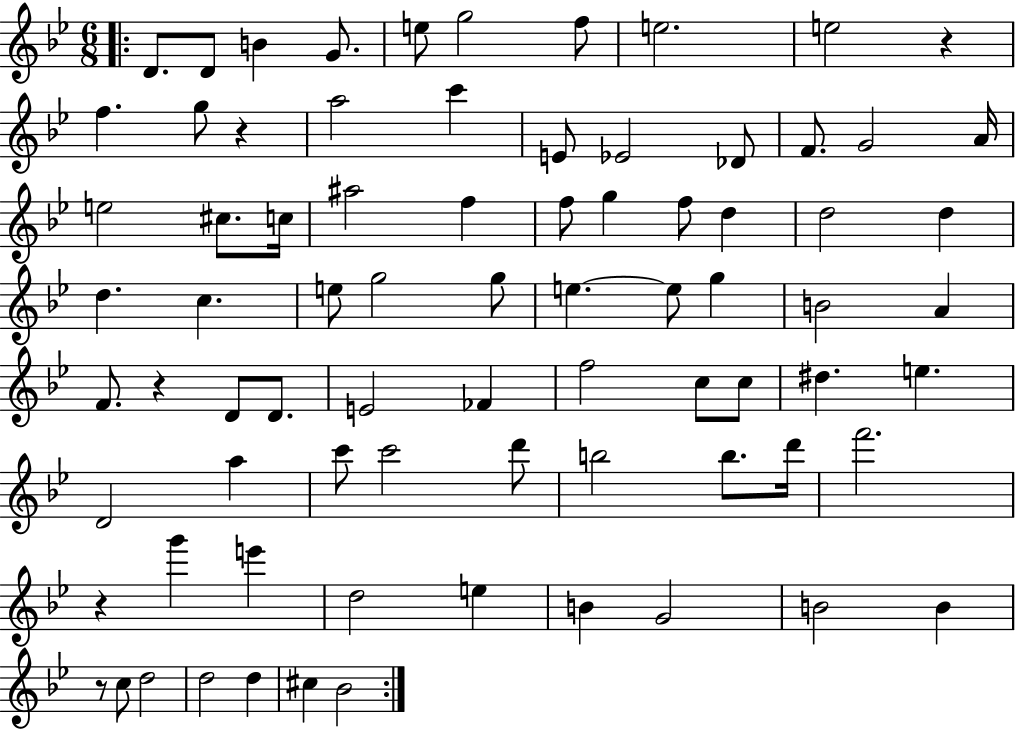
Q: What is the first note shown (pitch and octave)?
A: D4